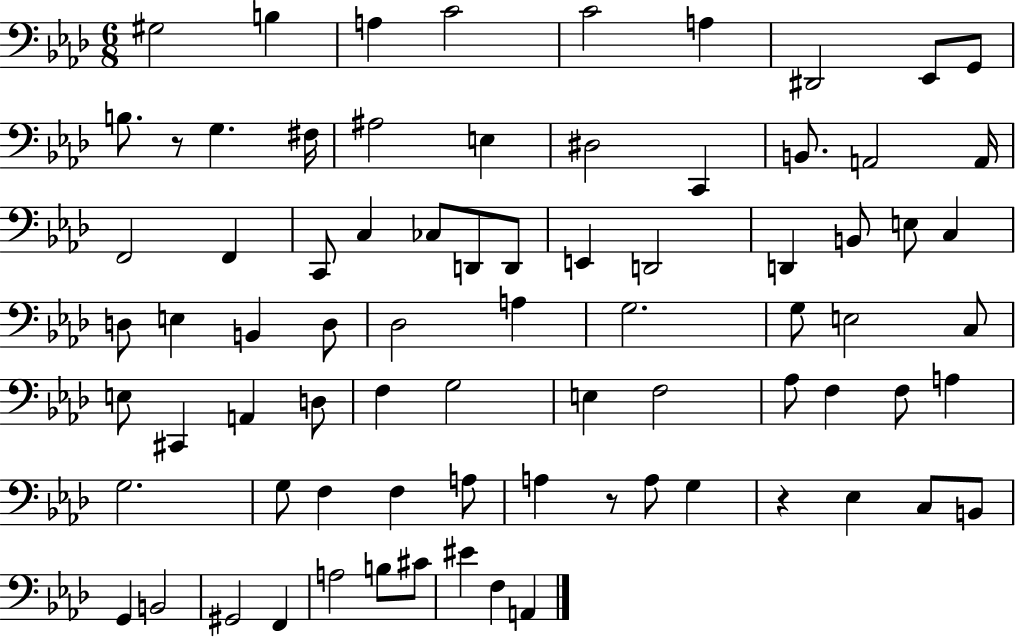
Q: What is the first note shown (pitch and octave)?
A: G#3